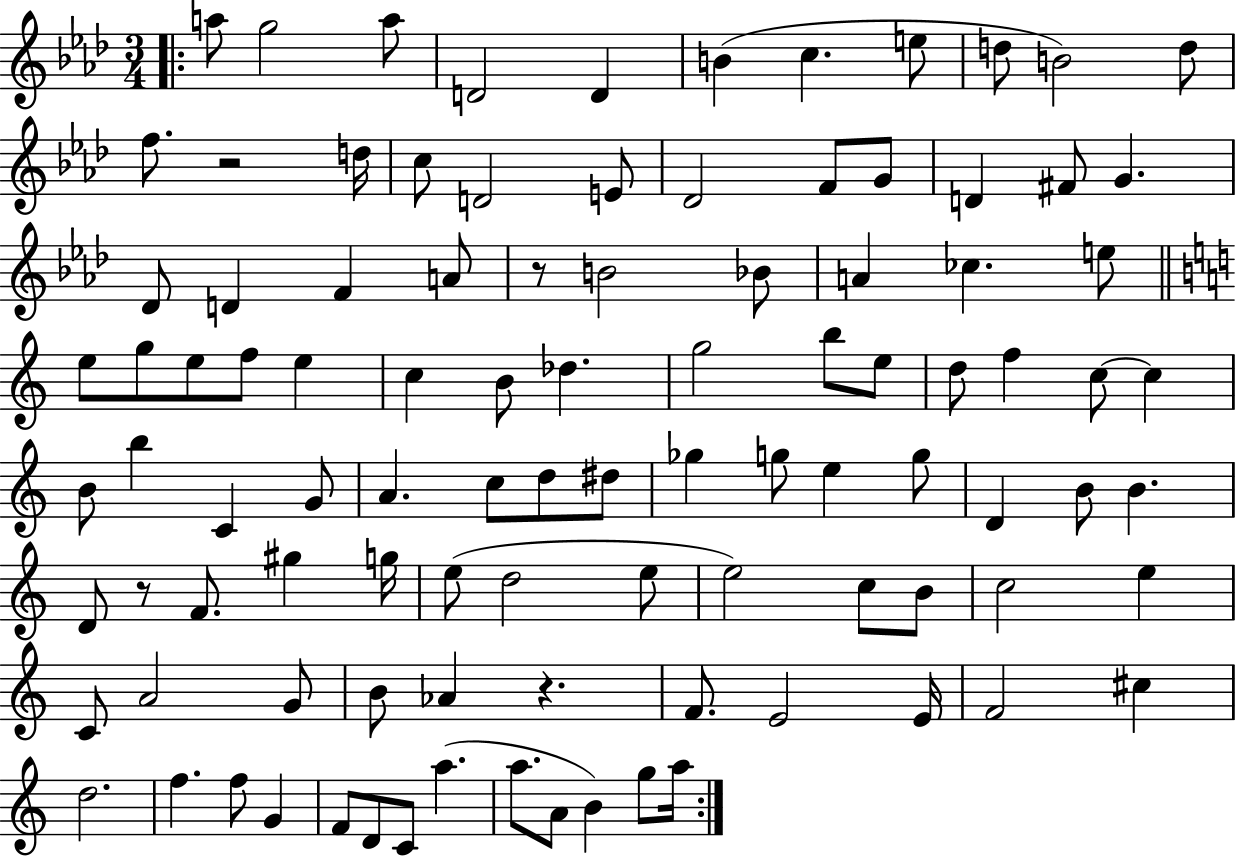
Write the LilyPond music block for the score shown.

{
  \clef treble
  \numericTimeSignature
  \time 3/4
  \key aes \major
  \repeat volta 2 { \bar ".|:" a''8 g''2 a''8 | d'2 d'4 | b'4( c''4. e''8 | d''8 b'2) d''8 | \break f''8. r2 d''16 | c''8 d'2 e'8 | des'2 f'8 g'8 | d'4 fis'8 g'4. | \break des'8 d'4 f'4 a'8 | r8 b'2 bes'8 | a'4 ces''4. e''8 | \bar "||" \break \key a \minor e''8 g''8 e''8 f''8 e''4 | c''4 b'8 des''4. | g''2 b''8 e''8 | d''8 f''4 c''8~ c''4 | \break b'8 b''4 c'4 g'8 | a'4. c''8 d''8 dis''8 | ges''4 g''8 e''4 g''8 | d'4 b'8 b'4. | \break d'8 r8 f'8. gis''4 g''16 | e''8( d''2 e''8 | e''2) c''8 b'8 | c''2 e''4 | \break c'8 a'2 g'8 | b'8 aes'4 r4. | f'8. e'2 e'16 | f'2 cis''4 | \break d''2. | f''4. f''8 g'4 | f'8 d'8 c'8 a''4.( | a''8. a'8 b'4) g''8 a''16 | \break }
}